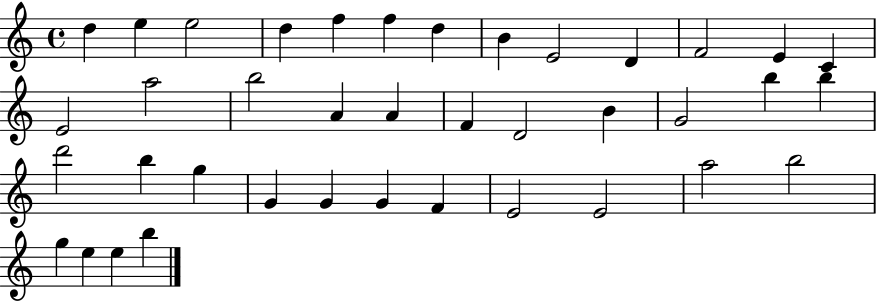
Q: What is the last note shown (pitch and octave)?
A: B5